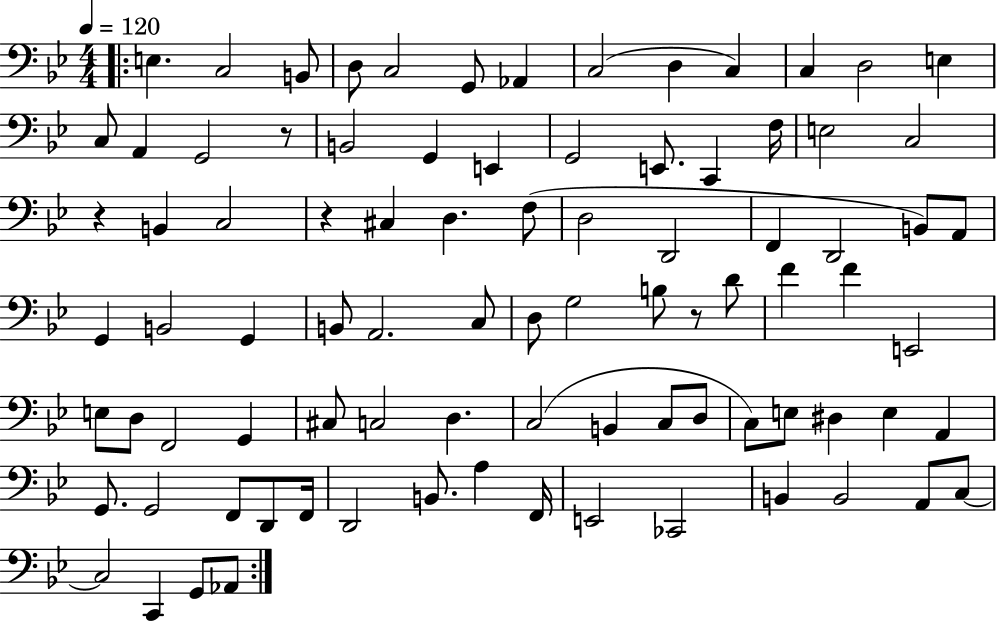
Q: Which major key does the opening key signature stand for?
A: Bb major